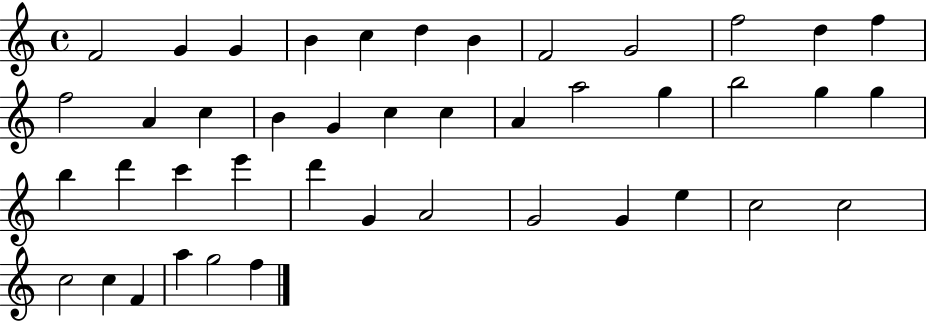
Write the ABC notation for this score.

X:1
T:
M:C
L:1/8
K:C
F4 G2 G2 | B2 c2 d2 B2 | F4 G4 | f4 d2 f2 |
f4 A2 c2 | B2 G2 c2 c2 | A2 a4 g2 | b4 g2 g2 |
b2 d'2 c'2 e'2 | d'2 G2 A4 | G4 G2 e2 | c4 c4 |
c4 c2 F2 | a2 g4 f2 |]